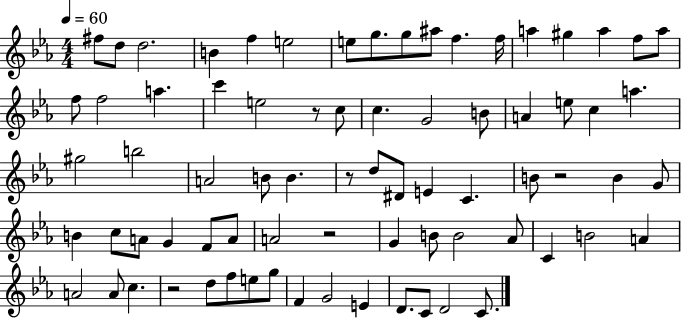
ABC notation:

X:1
T:
M:4/4
L:1/8
Q:1/4=60
K:Eb
^f d d6 | =B2 f2 =e4 | =e g3/2 g ^a f3 f/2 | =a2 ^g2 =a2 f =a |
f f4 =a3 | c'2 =e4 z c | c3 G4 =B | =A2 =e c2 =a3 |
^g4 =b4 | =A4 =B =B3 | z d ^D =E2 C3 | =B z4 =B2 G |
=B2 c =A G2 F =A | =A4 z4 | G2 =B =B4 A | C2 =B4 =A2 |
=A4 =A c3 | z4 d f =e g | F2 G4 =E2 | D3/2 C D4 C3/2 |]